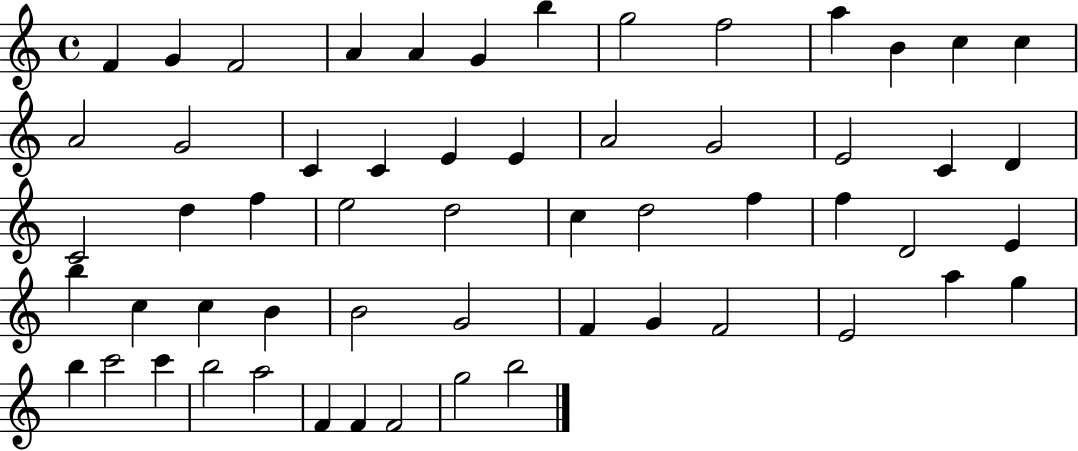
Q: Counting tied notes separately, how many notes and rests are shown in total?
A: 57